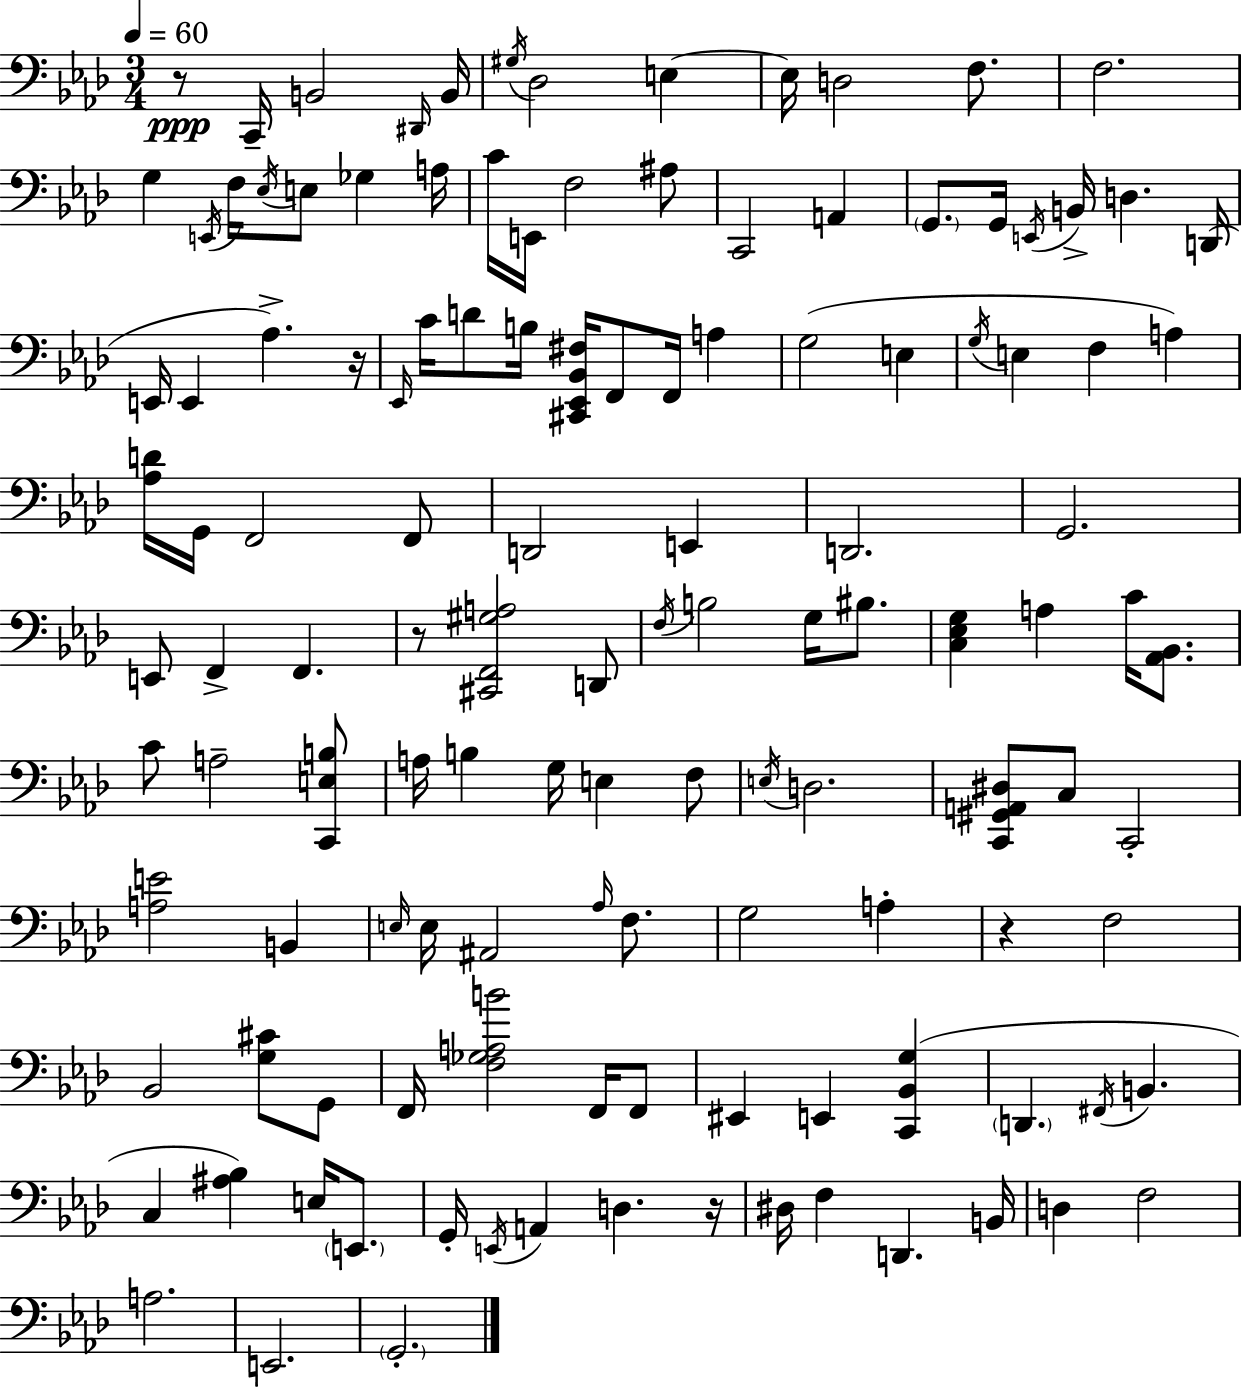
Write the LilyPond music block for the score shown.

{
  \clef bass
  \numericTimeSignature
  \time 3/4
  \key f \minor
  \tempo 4 = 60
  r8\ppp c,16-- b,2 \grace { dis,16 } b,16 | \acciaccatura { gis16 } des2 e4~ | e16 d2 f8. | f2. | \break g4 \acciaccatura { e,16 } f16 \acciaccatura { ees16 } e8 ges4 a16 | c'16 e,16 f2 ais8 | c,2 a,4 | \parenthesize g,8. g,16 \acciaccatura { e,16 } b,16-> d4. d,16( | \break e,16 e,4 aes4.->) r16 | \grace { ees,16 } c'16 d'8 b16 <cis, ees, bes, fis>16 f,8 f,16 a4 | g2( e4 | \acciaccatura { g16 } e4 f4 a4) | \break <aes d'>16 g,16 f,2 f,8 | d,2 e,4 | d,2. | g,2. | \break e,8 f,4-> f,4. | r8 <cis, f, gis a>2 d,8 | \acciaccatura { f16 } b2 g16 bis8. | <c ees g>4 a4 c'16 <aes, bes,>8. | \break c'8 a2-- <c, e b>8 | a16 b4 g16 e4 f8 | \acciaccatura { e16 } d2. | <c, gis, a, dis>8 c8 c,2-. | \break <a e'>2 b,4 | \grace { e16 } e16 ais,2 \grace { aes16 } f8. | g2 a4-. | r4 f2 | \break bes,2 <g cis'>8 g,8 | f,16 <f ges a b'>2 f,16 f,8 | eis,4 e,4 <c, bes, g>4( | \parenthesize d,4. \acciaccatura { fis,16 } b,4. | \break c4 <ais bes>4) e16 \parenthesize e,8. | g,16-. \acciaccatura { e,16 } a,4 d4. r16 | dis16 f4 d,4. b,16 | d4 f2 | \break a2. | e,2. | \parenthesize g,2.-. | \bar "|."
}